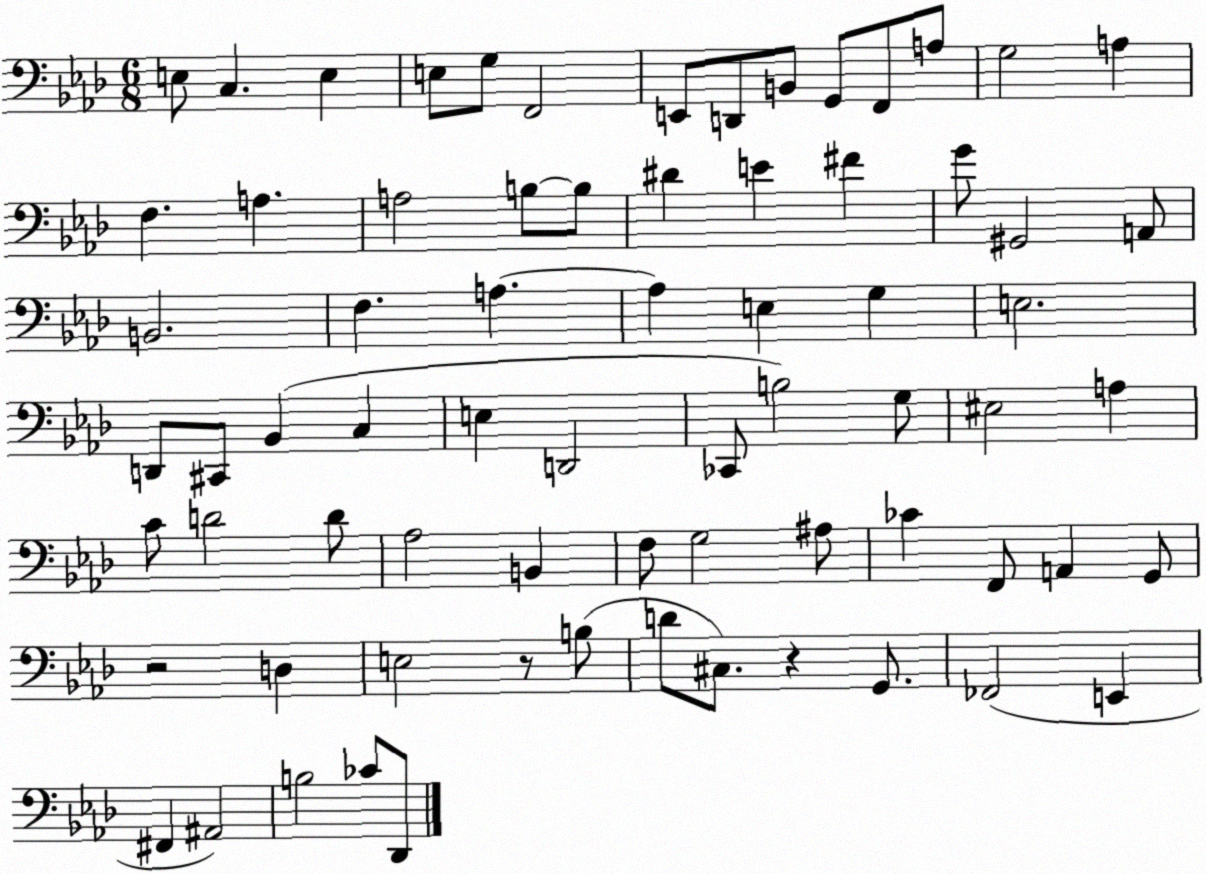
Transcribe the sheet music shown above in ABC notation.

X:1
T:
M:6/8
L:1/8
K:Ab clef=bass
=E, C,3 =E,2 | =E, G, F,,4 | =E,, =D,, =B,, G,, F,, =A, | G,4 =A,2 |
F,3 =A,3 | =A,4 =B,- =B, | ^D2 =E2 ^F2 | G ^G,,4 =A,, |
=B,,6 | F,3 =A,3- | =A,2 =E,2 G,2 | =E,6 |
=D,, ^C,, (B,,2 =C,2 | =E,2 =D,,4 | _C,, =B,4) G, | ^E,4 =A,2 |
C =D4 =D | A,4 =B,,2 | F, G,4 ^A, | _C2 F,, =A,,2 G,, |
z4 =D,2 | =E,4 z (=B, | =D ^C,3/2) z2 G,,3/2 | (_F,,4 =E,,2 |
^F,,2 ^A,,4) | =B,4 _C D,, |]